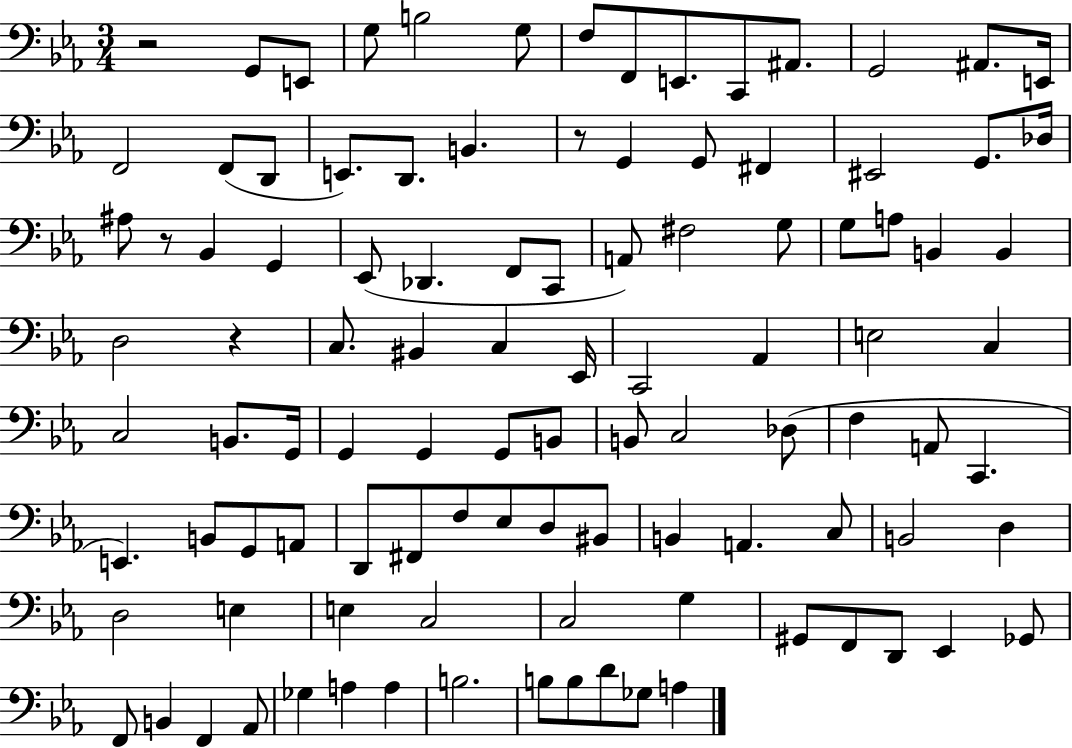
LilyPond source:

{
  \clef bass
  \numericTimeSignature
  \time 3/4
  \key ees \major
  r2 g,8 e,8 | g8 b2 g8 | f8 f,8 e,8. c,8 ais,8. | g,2 ais,8. e,16 | \break f,2 f,8( d,8 | e,8.) d,8. b,4. | r8 g,4 g,8 fis,4 | eis,2 g,8. des16 | \break ais8 r8 bes,4 g,4 | ees,8( des,4. f,8 c,8 | a,8) fis2 g8 | g8 a8 b,4 b,4 | \break d2 r4 | c8. bis,4 c4 ees,16 | c,2 aes,4 | e2 c4 | \break c2 b,8. g,16 | g,4 g,4 g,8 b,8 | b,8 c2 des8( | f4 a,8 c,4. | \break e,4.) b,8 g,8 a,8 | d,8 fis,8 f8 ees8 d8 bis,8 | b,4 a,4. c8 | b,2 d4 | \break d2 e4 | e4 c2 | c2 g4 | gis,8 f,8 d,8 ees,4 ges,8 | \break f,8 b,4 f,4 aes,8 | ges4 a4 a4 | b2. | b8 b8 d'8 ges8 a4 | \break \bar "|."
}